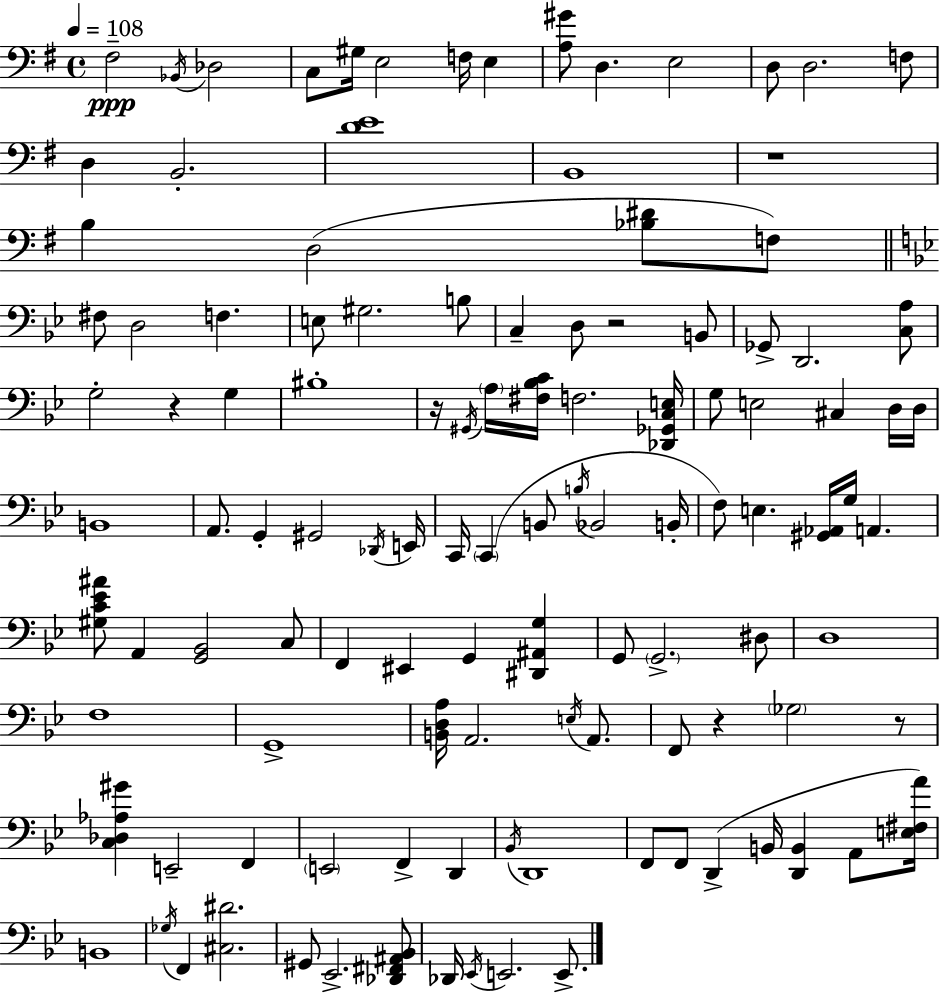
{
  \clef bass
  \time 4/4
  \defaultTimeSignature
  \key e \minor
  \tempo 4 = 108
  fis2--\ppp \acciaccatura { bes,16 } des2 | c8 gis16 e2 f16 e4 | <a gis'>8 d4. e2 | d8 d2. f8 | \break d4 b,2.-. | <d' e'>1 | b,1 | r1 | \break b4 d2( <bes dis'>8 f8) | \bar "||" \break \key bes \major fis8 d2 f4. | e8 gis2. b8 | c4-- d8 r2 b,8 | ges,8-> d,2. <c a>8 | \break g2-. r4 g4 | bis1-. | r16 \acciaccatura { gis,16 } \parenthesize a16 <fis bes c'>16 f2. <des, ges, c e>16 | g8 e2 cis4 d16 d16 | \break b,1 | a,8. g,4-. gis,2 \acciaccatura { des,16 } e,16 | c,16 \parenthesize c,4( b,8 \acciaccatura { b16 } bes,2 b,16-. | f8) e4. <gis, aes,>16 g16 a,4. | \break <gis c' ees' ais'>8 a,4 <g, bes,>2 c8 | f,4 eis,4 g,4 <dis, ais, g>4 | g,8 \parenthesize g,2.-> dis8 | d1 | \break f1 | g,1-> | <b, d a>16 a,2. \acciaccatura { e16 } a,8. | f,8 r4 \parenthesize ges2 r8 | \break <c des aes gis'>4 e,2-- f,4 | \parenthesize e,2 f,4-> d,4 | \acciaccatura { bes,16 } d,1 | f,8 f,8 d,4->( b,16 <d, b,>4 a,8 <e fis a'>16) | \break b,1 | \acciaccatura { ges16 } f,4 <cis dis'>2. | gis,8 ees,2.-> <des, fis, ais, bes,>8 | des,16 \acciaccatura { ees,16 } e,2. e,8.-> | \break \bar "|."
}